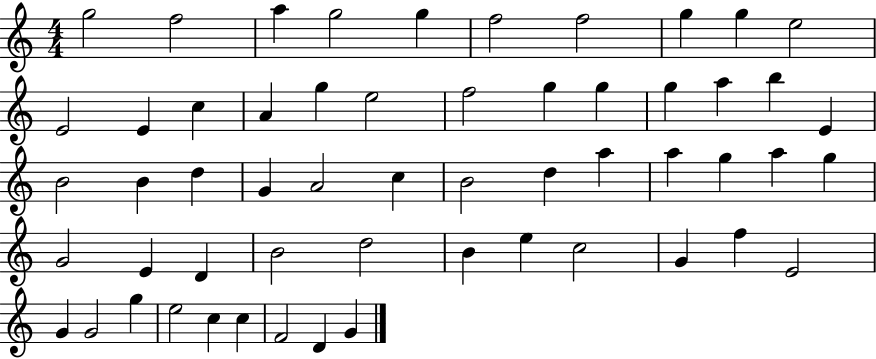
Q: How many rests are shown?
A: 0